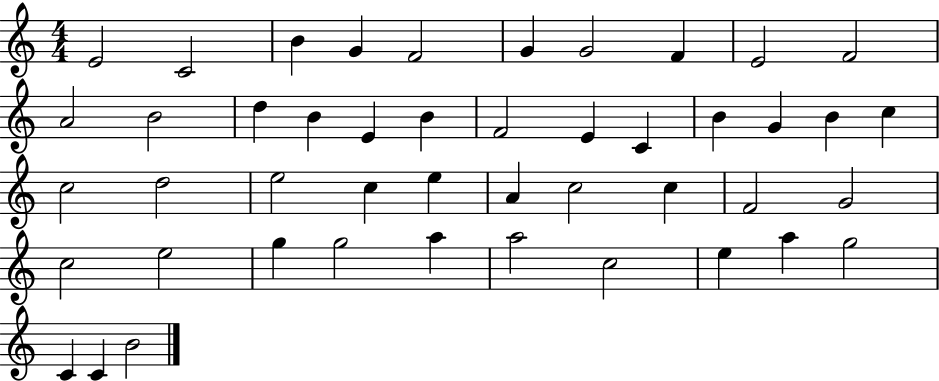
X:1
T:
M:4/4
L:1/8
K:C
E4 C4 | B2 G2 F4 | G2 G4 F2 | E4 F4 |
A4 B4 | d2 B2 E2 B2 | F4 E2 C2 | B2 G2 B2 c2 |
c4 d4 | e4 c2 e2 | A2 c4 c2 | F4 G4 |
c4 e4 | g2 g4 a2 | a4 c4 | e2 a2 g4 |
C2 C2 B4 |]